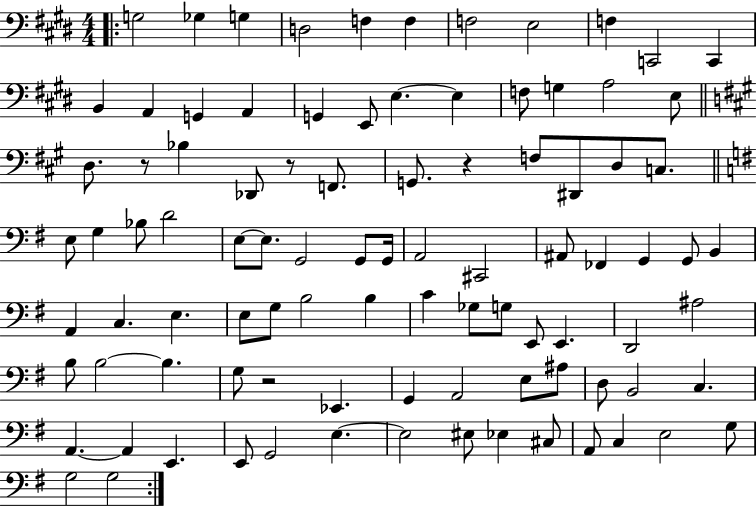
G3/h Gb3/q G3/q D3/h F3/q F3/q F3/h E3/h F3/q C2/h C2/q B2/q A2/q G2/q A2/q G2/q E2/e E3/q. E3/q F3/e G3/q A3/h E3/e D3/e. R/e Bb3/q Db2/e R/e F2/e. G2/e. R/q F3/e D#2/e D3/e C3/e. E3/e G3/q Bb3/e D4/h E3/e E3/e. G2/h G2/e G2/s A2/h C#2/h A#2/e Fb2/q G2/q G2/e B2/q A2/q C3/q. E3/q. E3/e G3/e B3/h B3/q C4/q Gb3/e G3/e E2/e E2/q. D2/h A#3/h B3/e B3/h B3/q. G3/e R/h Eb2/q. G2/q A2/h E3/e A#3/e D3/e B2/h C3/q. A2/q. A2/q E2/q. E2/e G2/h E3/q. E3/h E#3/e Eb3/q C#3/e A2/e C3/q E3/h G3/e G3/h G3/h